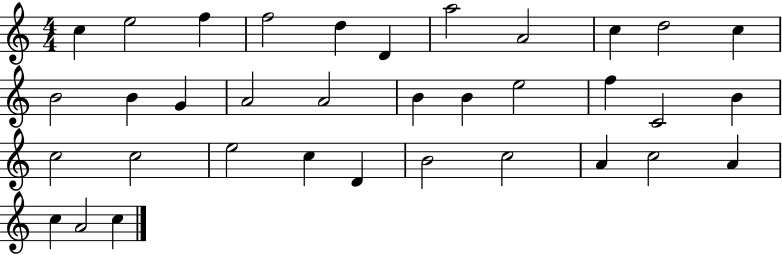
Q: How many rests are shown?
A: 0